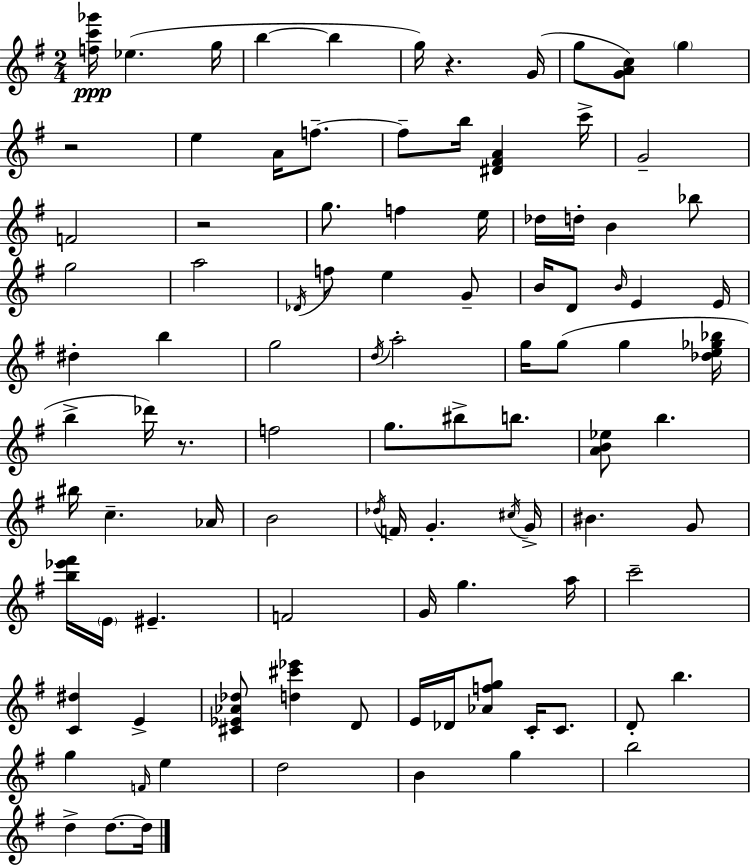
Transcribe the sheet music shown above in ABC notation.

X:1
T:
M:2/4
L:1/8
K:Em
!ppp![=fc'_g']/2 (_e3 =g/2 | b2- b2 | g/2) z3 (G/2 | g [GAc]) g2 |
z4 | e2 A/2 !tenuto!=f3/2- | !tenuto!=f b/2 [^D^FA]2 !accent!c'/2 | !tenuto!G4 |
=F4 | z4 | g3/2 =f2 e/2 | _d/2 .=d/2 B2 _b |
g4 | a4 | {/_D/2} =f e2 !tenuto!G | B/2 D {B/2} E2 E/2 |
.^d2 b2 | g4 | {/d/2} .a4 | g/2 (g g2 [_de_g_b]/2 |
!accent!b2 _d'/2) z3/2 | =f4 | g3/2 !accent!^b =b3/2 | [AB_e] b3 |
^b/2 !tenuto!c3 _A/2 | B4 | {/_d/2} =F/2 .G3 {/^c/2} !accent!G/2 | ^B3 G |
[b_e'f']/2 =E/2 !tenuto!^E3 | =F4 | G/2 g3 a/2 | !tenuto!c'4 |
[C^d]2 !accent!E2 | [^C_E_A_d] [=d^c'_e']2 =D | E/2 _D/2 [_A=fg] .C/2 C3/2 | .D b3 |
g2 {=F/2} e2 | d4 | B2 g2 | b4 |
!accent!d2 d3/2- d/2 |]